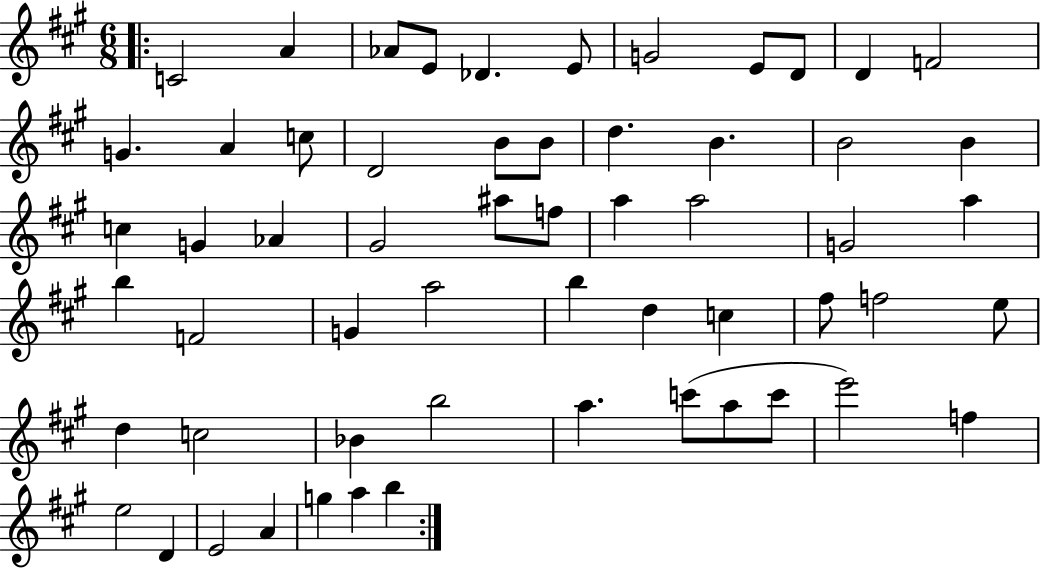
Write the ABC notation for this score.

X:1
T:
M:6/8
L:1/8
K:A
|: =C4 A2 | _A E _D3 E | =G4 E D | D2 =F4 |
=G3 A2 =c | D4 B B | d3 B3 | B4 B2 |
=c2 =G2 _A2 | G4 ^a =f | a2 a4 | =G4 a2 |
b2 =F4 | =G2 a4 | b2 d2 =c2 | f =f4 e |
d2 =c4 | _B2 =b4 | a3 (=c' a =c' | e'4) =f2 |
e4 D2 | E4 A2 | =g2 a2 b2 :|